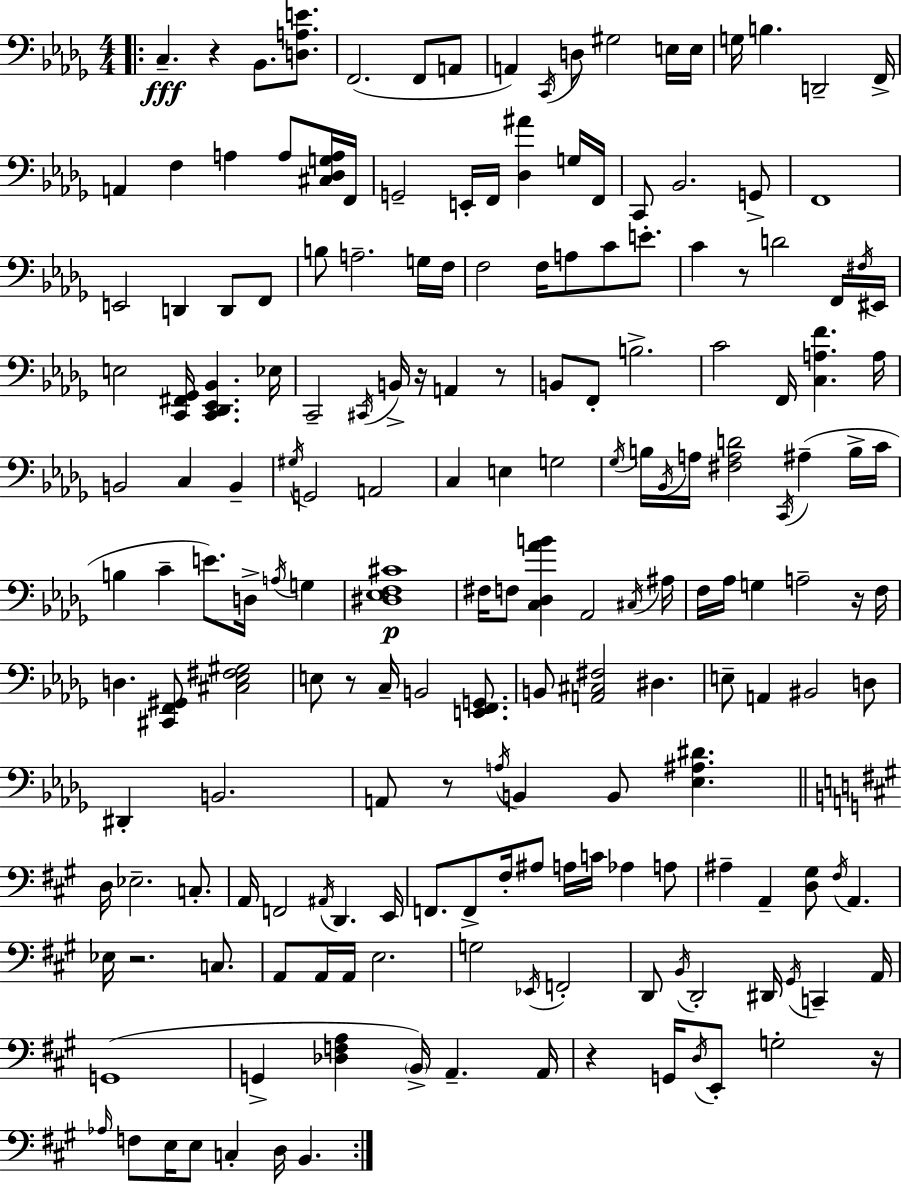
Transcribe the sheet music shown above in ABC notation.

X:1
T:
M:4/4
L:1/8
K:Bbm clef=bass
|: !fff!!tenuto!C,3 z2 B,,3/2 [=D,=A,=E]3/2 | (F,,6 F,, =A,, | =A,,2) {/C,,/2} =D, ^G,4 =E,/2 =E,/2 | =G,/2 =B,3 !tenuto!=D,,4 !accent!F,,/2 |
=A,,2 F,2 =A,2 =A, [^C,D,=G,=A,]/2 F,,/2 | !tenuto!=G,,4 .=E,,/2 F,,/2 [D,^A]2 =G,/2 F,,/2 | C,, B,,6 !accent!=G,, | F,,8 |
=E,,4 =D,,2 =D,, F,, | =B, !tenuto!=A,6 =G,/2 F,/2 | F,4 F,/2 =A, C .=E3/2 | C2 z =D4 F,,/2 {/^F,/2} ^E,,/2 |
=E,4 [C,,^F,,G,,]/2 [C,,D,,_E,,B,,]3 _E,/2 | !tenuto!C,,4 {/^C,,/2} !accent!=B,,/2 z/2 =A,,2 z | =B,, .F,, !accent!=B,6 | C4 F,,/2 [C,=A,F]3 =A,/2 |
=B,,4 C,2 !tenuto!=B,,2 | {/^G,/2} =G,,4 =A,,4 | C,2 =E,2 =G,4 | {/G,/2} =B,/2 {/_B,,/2} =A,/2 [^F,=A,=D]4 {/C,,/2} (!tenuto!^A,2 !accent!=B,/2 C/2 |
=B,2 !tenuto!C2 =E3/2) !accent!=D,/2 {/=A,/2} =G,2 | !p![^D,E,F,^C]8 | ^F,/2 =F, [C,D,A=B]2 A,,4 {/^C,/2} ^A,/2 | F,/2 A,/2 =G,2 !tenuto!=A,4 z/2 F,/2 |
=D,3 [^C,,F,,^G,,] [^C,E,^F,^G,]4 | =E, z !tenuto!C,/2 =B,,4 [=E,,F,,=G,,]3/2 | =B,, [=A,,^C,^F,]4 ^D,3 | !tenuto!=E, =A,,2 ^B,,4 =D, |
.^D,,2 =B,,6 | =A,, z {/=A,/2} =B,,2 =B,, [E,^A,^D]3 ||
K:A clef=bass
D,/2 !tenuto!_E,6 .=C,3/2 | A,,/2 =F,,4 {/^A,,/2} D,,3 E,,/2 | =F,,3/2 !accent!=F,, .^F,/2 ^A, =A,/2 =C/2 _A,2 =A, | !tenuto!^A,2 !tenuto!=A,,2 [D,G,] {/F,/2} =A,,3 |
_E,/2 z6 =C,3/2 | A,, A,,/2 A,,/2 E,6 | =G,4 {/_E,,/2} .=F,,4 | D,, {/B,,/2} .D,,4 ^D,,/2 {/G,,/2} !tenuto!=C,,2 A,,/2 |
(=G,,8 | !accent!=G,,2 [_D,=F,A,]2 !accent!B,,/2) !tenuto!A,,3 A,,/2 | z2 =G,,/2 {/D,/2} .E,, .=G,4 z/2 | {_A,/2} =F, E,/2 E, .=C,2 D,/2 B,,3 :|